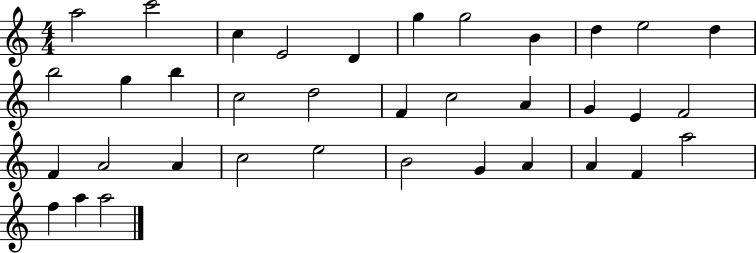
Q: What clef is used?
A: treble